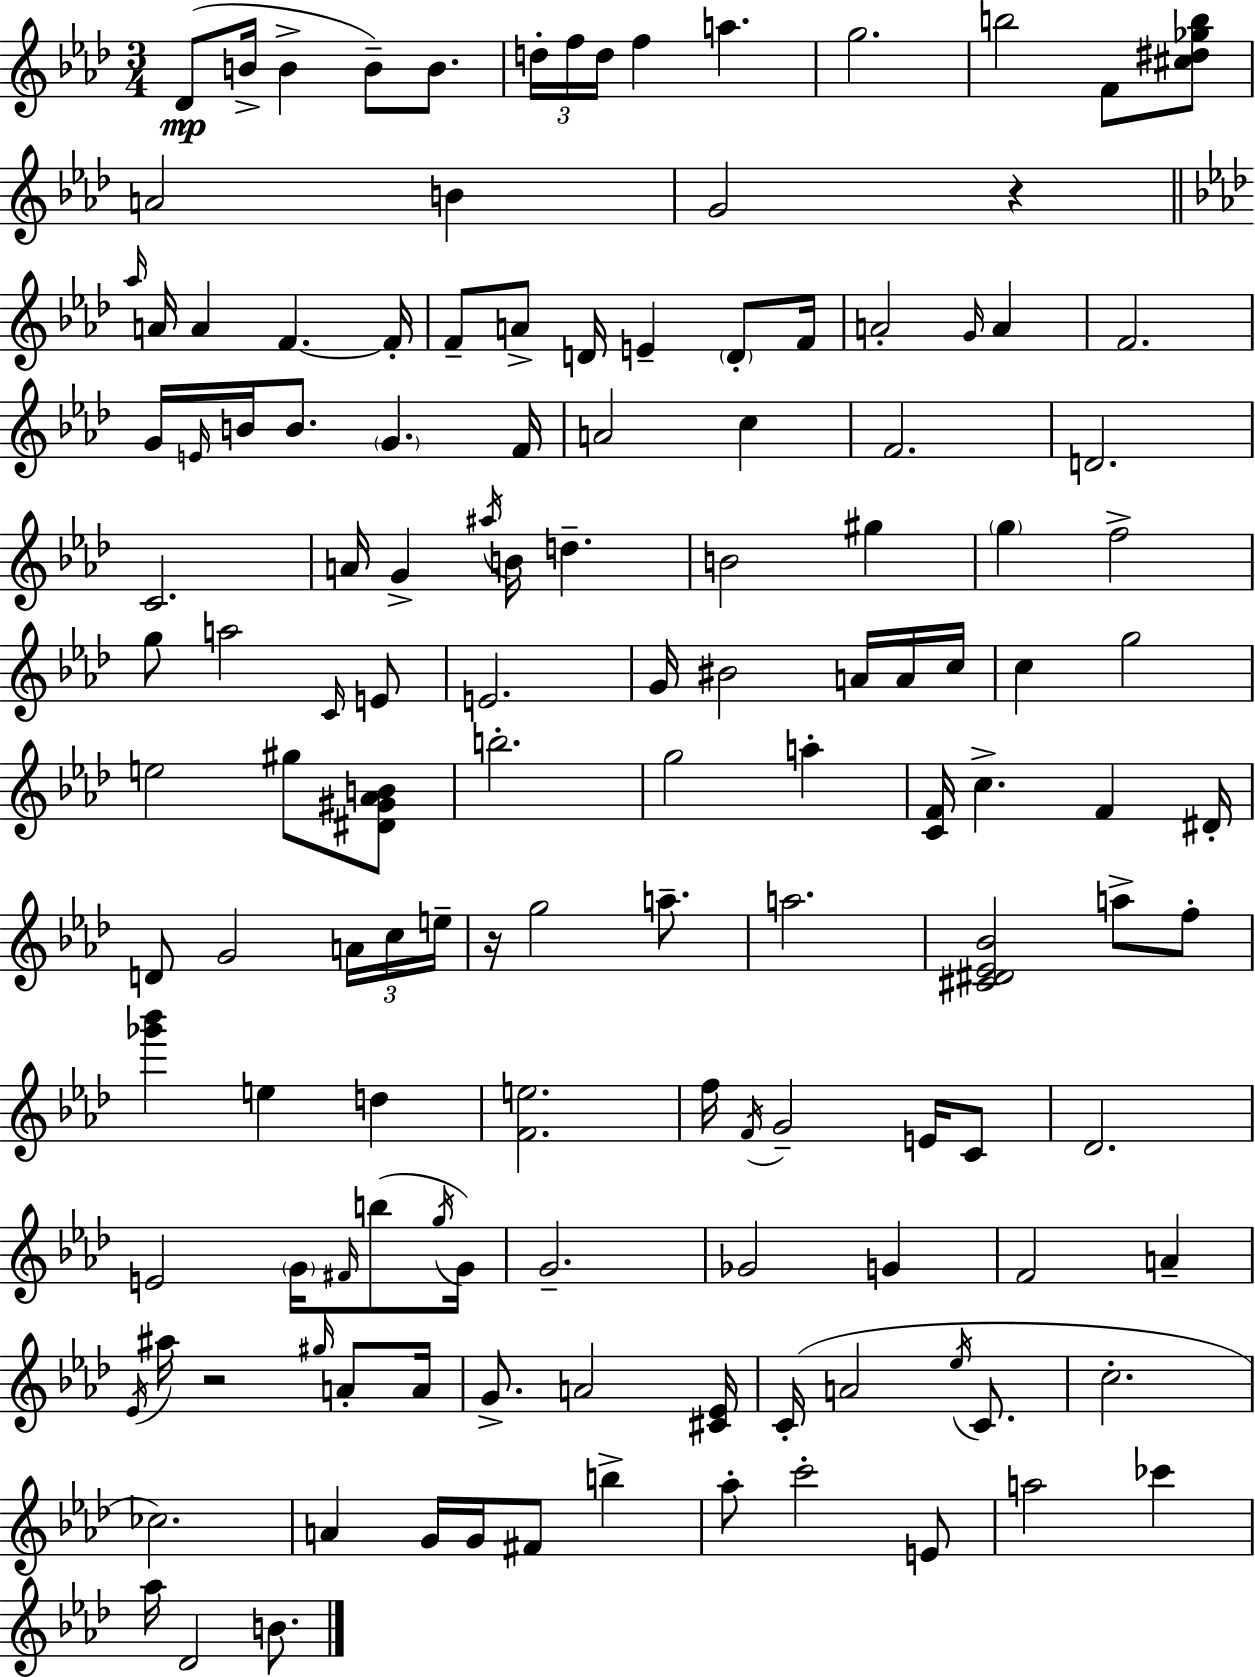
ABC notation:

X:1
T:
M:3/4
L:1/8
K:Ab
(!mp!D !accent!=B/2 !accent!=B2 !tenuto!=B) =B3/2 | (3.=d/2 f/2 =d/2 f2 =a3 | g6 | =b4 F [^c^d_g=b] |
=A4 =B2 | G4 z2 ||
K:Fm
{a/2} =A/2 =A2 F3- .F/2 | !tenuto!F !accent!=A =D/2 !tenuto!=E2 .=D F/2 | .=A4 {G/2} =A2 | F6 |
G/2 {=E/2} =B/2 =B3/2 G3 F/2 | =A4 c2 | F6 | =D6 |
C6 | =A/2 !accent!G2 {/^a/2} =B/2 !tenuto!=d3 | =B4 ^g2 | g2 !accent!f4 |
g =a4 {C/2} =E | =E6 | G/2 ^B4 =A/2 =A/2 c/2 | c2 g4 |
=e4 ^g [^D^GA=B] | .=b6 | g4 .=a2 | [CF]/2 !accent!c3 F2 .^D/2 |
=D G4 (3=A/2 c/2 !tenuto!=e/2 | z/2 g4 !tenuto!=a3/2 | =a6 | [^C^DEB]4 !accent!=a .f |
[_g'b']2 =e2 =d2 | [F=e]6 | f/2 {/F/2} !tenuto!G4 =E/2 C | D6 |
=E4 G/2 {^F/2} (=b {/g/2} G/2) | !tenuto!G6 | _G4 =G2 | F4 !tenuto!=A2 |
{/E/2} ^a/2 z4 {^g/2} .=A =A/2 | !accent!G3/2 =A4 [^CE]/2 | (.C/2 =A4 {/e/2} C3/2 | .c6 |
_c6) | =A2 G/2 G/2 ^F !accent!=b2 | .a .c'4 =E | =a4 _c'2 |
a/2 D4 =B3/2 |]